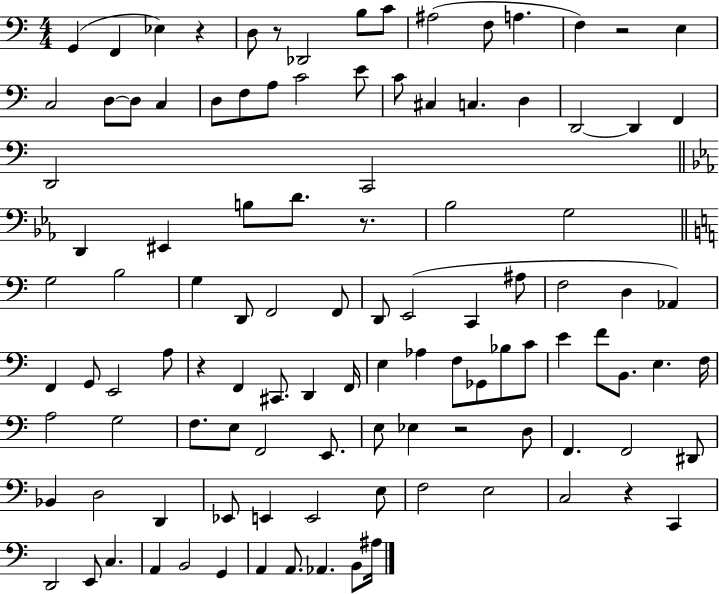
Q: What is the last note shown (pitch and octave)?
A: A#3